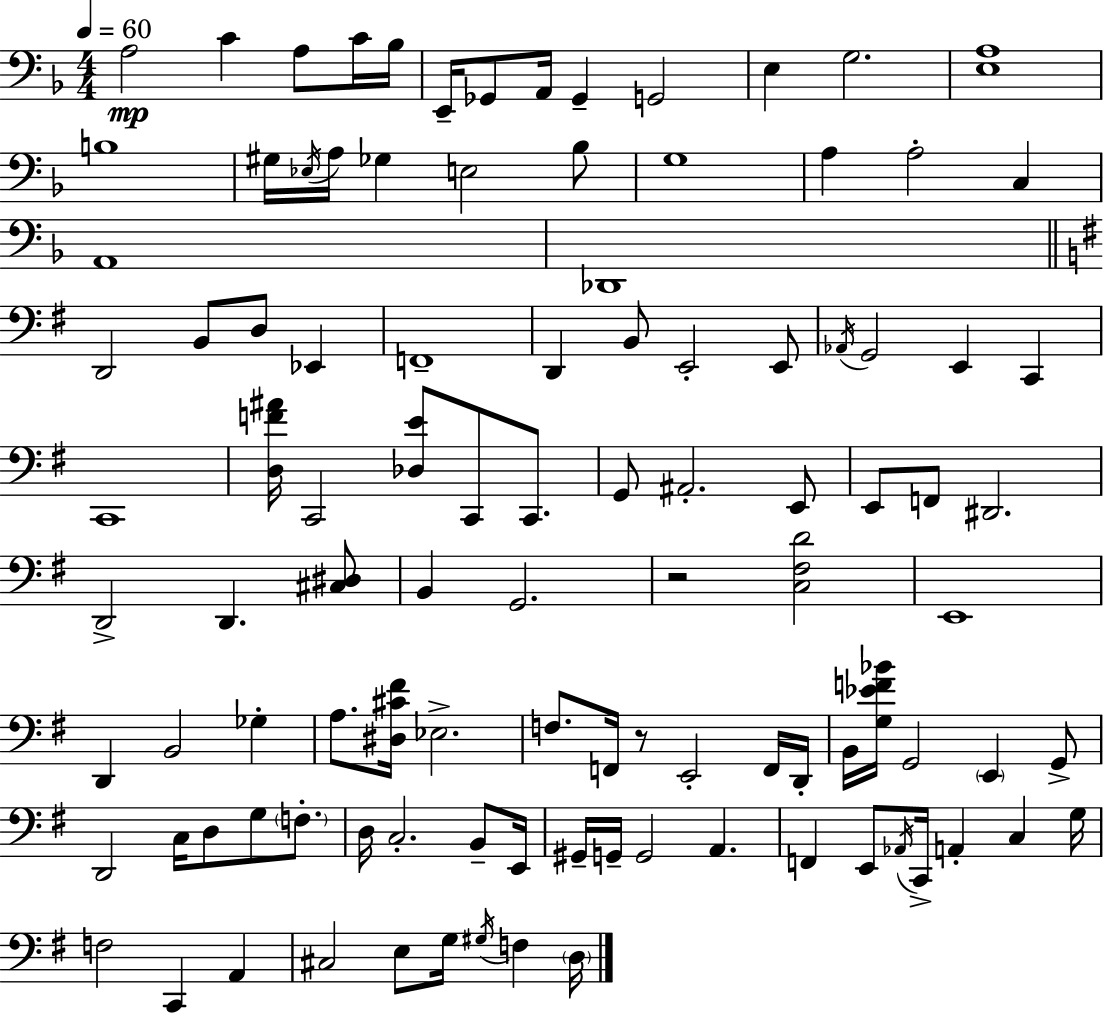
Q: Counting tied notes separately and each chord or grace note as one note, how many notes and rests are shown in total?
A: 105